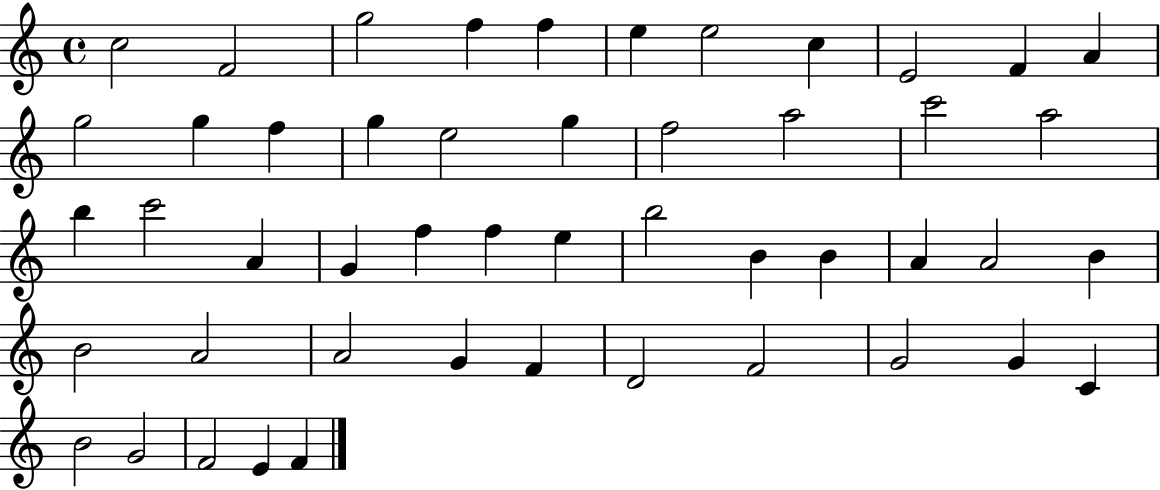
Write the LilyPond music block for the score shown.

{
  \clef treble
  \time 4/4
  \defaultTimeSignature
  \key c \major
  c''2 f'2 | g''2 f''4 f''4 | e''4 e''2 c''4 | e'2 f'4 a'4 | \break g''2 g''4 f''4 | g''4 e''2 g''4 | f''2 a''2 | c'''2 a''2 | \break b''4 c'''2 a'4 | g'4 f''4 f''4 e''4 | b''2 b'4 b'4 | a'4 a'2 b'4 | \break b'2 a'2 | a'2 g'4 f'4 | d'2 f'2 | g'2 g'4 c'4 | \break b'2 g'2 | f'2 e'4 f'4 | \bar "|."
}